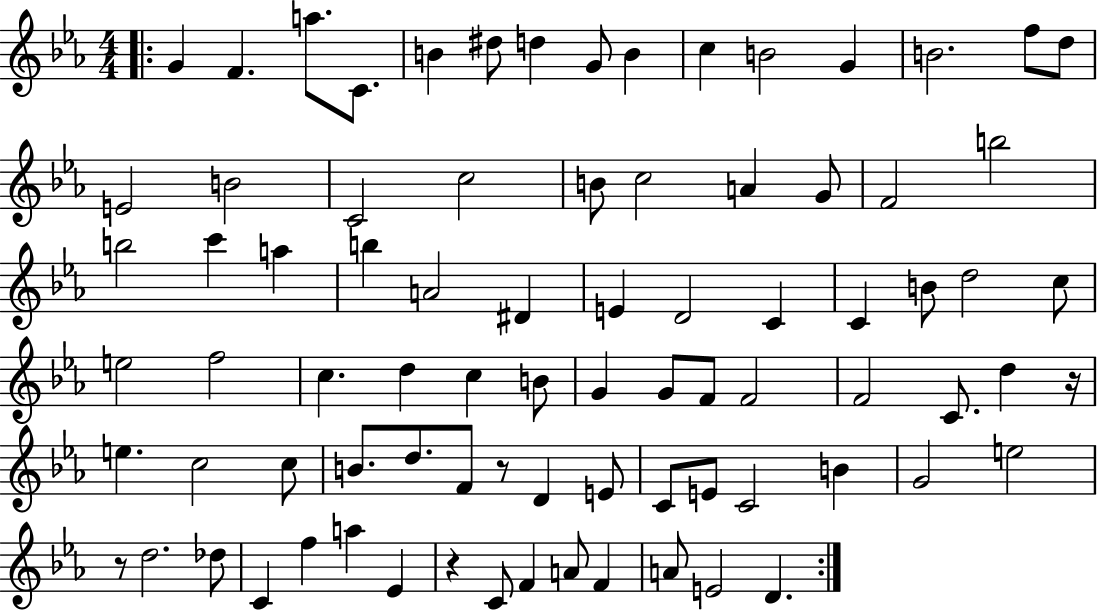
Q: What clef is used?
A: treble